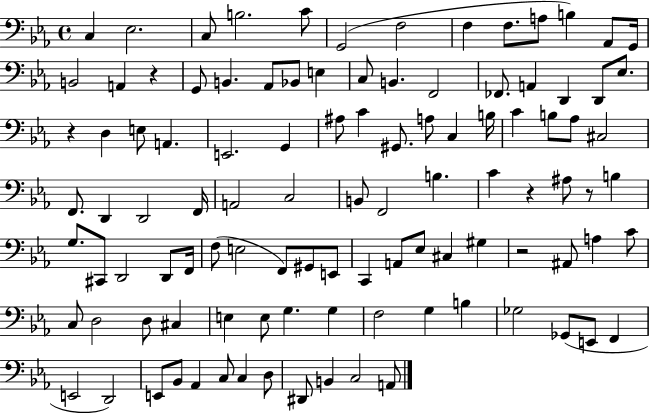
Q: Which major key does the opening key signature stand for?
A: Eb major